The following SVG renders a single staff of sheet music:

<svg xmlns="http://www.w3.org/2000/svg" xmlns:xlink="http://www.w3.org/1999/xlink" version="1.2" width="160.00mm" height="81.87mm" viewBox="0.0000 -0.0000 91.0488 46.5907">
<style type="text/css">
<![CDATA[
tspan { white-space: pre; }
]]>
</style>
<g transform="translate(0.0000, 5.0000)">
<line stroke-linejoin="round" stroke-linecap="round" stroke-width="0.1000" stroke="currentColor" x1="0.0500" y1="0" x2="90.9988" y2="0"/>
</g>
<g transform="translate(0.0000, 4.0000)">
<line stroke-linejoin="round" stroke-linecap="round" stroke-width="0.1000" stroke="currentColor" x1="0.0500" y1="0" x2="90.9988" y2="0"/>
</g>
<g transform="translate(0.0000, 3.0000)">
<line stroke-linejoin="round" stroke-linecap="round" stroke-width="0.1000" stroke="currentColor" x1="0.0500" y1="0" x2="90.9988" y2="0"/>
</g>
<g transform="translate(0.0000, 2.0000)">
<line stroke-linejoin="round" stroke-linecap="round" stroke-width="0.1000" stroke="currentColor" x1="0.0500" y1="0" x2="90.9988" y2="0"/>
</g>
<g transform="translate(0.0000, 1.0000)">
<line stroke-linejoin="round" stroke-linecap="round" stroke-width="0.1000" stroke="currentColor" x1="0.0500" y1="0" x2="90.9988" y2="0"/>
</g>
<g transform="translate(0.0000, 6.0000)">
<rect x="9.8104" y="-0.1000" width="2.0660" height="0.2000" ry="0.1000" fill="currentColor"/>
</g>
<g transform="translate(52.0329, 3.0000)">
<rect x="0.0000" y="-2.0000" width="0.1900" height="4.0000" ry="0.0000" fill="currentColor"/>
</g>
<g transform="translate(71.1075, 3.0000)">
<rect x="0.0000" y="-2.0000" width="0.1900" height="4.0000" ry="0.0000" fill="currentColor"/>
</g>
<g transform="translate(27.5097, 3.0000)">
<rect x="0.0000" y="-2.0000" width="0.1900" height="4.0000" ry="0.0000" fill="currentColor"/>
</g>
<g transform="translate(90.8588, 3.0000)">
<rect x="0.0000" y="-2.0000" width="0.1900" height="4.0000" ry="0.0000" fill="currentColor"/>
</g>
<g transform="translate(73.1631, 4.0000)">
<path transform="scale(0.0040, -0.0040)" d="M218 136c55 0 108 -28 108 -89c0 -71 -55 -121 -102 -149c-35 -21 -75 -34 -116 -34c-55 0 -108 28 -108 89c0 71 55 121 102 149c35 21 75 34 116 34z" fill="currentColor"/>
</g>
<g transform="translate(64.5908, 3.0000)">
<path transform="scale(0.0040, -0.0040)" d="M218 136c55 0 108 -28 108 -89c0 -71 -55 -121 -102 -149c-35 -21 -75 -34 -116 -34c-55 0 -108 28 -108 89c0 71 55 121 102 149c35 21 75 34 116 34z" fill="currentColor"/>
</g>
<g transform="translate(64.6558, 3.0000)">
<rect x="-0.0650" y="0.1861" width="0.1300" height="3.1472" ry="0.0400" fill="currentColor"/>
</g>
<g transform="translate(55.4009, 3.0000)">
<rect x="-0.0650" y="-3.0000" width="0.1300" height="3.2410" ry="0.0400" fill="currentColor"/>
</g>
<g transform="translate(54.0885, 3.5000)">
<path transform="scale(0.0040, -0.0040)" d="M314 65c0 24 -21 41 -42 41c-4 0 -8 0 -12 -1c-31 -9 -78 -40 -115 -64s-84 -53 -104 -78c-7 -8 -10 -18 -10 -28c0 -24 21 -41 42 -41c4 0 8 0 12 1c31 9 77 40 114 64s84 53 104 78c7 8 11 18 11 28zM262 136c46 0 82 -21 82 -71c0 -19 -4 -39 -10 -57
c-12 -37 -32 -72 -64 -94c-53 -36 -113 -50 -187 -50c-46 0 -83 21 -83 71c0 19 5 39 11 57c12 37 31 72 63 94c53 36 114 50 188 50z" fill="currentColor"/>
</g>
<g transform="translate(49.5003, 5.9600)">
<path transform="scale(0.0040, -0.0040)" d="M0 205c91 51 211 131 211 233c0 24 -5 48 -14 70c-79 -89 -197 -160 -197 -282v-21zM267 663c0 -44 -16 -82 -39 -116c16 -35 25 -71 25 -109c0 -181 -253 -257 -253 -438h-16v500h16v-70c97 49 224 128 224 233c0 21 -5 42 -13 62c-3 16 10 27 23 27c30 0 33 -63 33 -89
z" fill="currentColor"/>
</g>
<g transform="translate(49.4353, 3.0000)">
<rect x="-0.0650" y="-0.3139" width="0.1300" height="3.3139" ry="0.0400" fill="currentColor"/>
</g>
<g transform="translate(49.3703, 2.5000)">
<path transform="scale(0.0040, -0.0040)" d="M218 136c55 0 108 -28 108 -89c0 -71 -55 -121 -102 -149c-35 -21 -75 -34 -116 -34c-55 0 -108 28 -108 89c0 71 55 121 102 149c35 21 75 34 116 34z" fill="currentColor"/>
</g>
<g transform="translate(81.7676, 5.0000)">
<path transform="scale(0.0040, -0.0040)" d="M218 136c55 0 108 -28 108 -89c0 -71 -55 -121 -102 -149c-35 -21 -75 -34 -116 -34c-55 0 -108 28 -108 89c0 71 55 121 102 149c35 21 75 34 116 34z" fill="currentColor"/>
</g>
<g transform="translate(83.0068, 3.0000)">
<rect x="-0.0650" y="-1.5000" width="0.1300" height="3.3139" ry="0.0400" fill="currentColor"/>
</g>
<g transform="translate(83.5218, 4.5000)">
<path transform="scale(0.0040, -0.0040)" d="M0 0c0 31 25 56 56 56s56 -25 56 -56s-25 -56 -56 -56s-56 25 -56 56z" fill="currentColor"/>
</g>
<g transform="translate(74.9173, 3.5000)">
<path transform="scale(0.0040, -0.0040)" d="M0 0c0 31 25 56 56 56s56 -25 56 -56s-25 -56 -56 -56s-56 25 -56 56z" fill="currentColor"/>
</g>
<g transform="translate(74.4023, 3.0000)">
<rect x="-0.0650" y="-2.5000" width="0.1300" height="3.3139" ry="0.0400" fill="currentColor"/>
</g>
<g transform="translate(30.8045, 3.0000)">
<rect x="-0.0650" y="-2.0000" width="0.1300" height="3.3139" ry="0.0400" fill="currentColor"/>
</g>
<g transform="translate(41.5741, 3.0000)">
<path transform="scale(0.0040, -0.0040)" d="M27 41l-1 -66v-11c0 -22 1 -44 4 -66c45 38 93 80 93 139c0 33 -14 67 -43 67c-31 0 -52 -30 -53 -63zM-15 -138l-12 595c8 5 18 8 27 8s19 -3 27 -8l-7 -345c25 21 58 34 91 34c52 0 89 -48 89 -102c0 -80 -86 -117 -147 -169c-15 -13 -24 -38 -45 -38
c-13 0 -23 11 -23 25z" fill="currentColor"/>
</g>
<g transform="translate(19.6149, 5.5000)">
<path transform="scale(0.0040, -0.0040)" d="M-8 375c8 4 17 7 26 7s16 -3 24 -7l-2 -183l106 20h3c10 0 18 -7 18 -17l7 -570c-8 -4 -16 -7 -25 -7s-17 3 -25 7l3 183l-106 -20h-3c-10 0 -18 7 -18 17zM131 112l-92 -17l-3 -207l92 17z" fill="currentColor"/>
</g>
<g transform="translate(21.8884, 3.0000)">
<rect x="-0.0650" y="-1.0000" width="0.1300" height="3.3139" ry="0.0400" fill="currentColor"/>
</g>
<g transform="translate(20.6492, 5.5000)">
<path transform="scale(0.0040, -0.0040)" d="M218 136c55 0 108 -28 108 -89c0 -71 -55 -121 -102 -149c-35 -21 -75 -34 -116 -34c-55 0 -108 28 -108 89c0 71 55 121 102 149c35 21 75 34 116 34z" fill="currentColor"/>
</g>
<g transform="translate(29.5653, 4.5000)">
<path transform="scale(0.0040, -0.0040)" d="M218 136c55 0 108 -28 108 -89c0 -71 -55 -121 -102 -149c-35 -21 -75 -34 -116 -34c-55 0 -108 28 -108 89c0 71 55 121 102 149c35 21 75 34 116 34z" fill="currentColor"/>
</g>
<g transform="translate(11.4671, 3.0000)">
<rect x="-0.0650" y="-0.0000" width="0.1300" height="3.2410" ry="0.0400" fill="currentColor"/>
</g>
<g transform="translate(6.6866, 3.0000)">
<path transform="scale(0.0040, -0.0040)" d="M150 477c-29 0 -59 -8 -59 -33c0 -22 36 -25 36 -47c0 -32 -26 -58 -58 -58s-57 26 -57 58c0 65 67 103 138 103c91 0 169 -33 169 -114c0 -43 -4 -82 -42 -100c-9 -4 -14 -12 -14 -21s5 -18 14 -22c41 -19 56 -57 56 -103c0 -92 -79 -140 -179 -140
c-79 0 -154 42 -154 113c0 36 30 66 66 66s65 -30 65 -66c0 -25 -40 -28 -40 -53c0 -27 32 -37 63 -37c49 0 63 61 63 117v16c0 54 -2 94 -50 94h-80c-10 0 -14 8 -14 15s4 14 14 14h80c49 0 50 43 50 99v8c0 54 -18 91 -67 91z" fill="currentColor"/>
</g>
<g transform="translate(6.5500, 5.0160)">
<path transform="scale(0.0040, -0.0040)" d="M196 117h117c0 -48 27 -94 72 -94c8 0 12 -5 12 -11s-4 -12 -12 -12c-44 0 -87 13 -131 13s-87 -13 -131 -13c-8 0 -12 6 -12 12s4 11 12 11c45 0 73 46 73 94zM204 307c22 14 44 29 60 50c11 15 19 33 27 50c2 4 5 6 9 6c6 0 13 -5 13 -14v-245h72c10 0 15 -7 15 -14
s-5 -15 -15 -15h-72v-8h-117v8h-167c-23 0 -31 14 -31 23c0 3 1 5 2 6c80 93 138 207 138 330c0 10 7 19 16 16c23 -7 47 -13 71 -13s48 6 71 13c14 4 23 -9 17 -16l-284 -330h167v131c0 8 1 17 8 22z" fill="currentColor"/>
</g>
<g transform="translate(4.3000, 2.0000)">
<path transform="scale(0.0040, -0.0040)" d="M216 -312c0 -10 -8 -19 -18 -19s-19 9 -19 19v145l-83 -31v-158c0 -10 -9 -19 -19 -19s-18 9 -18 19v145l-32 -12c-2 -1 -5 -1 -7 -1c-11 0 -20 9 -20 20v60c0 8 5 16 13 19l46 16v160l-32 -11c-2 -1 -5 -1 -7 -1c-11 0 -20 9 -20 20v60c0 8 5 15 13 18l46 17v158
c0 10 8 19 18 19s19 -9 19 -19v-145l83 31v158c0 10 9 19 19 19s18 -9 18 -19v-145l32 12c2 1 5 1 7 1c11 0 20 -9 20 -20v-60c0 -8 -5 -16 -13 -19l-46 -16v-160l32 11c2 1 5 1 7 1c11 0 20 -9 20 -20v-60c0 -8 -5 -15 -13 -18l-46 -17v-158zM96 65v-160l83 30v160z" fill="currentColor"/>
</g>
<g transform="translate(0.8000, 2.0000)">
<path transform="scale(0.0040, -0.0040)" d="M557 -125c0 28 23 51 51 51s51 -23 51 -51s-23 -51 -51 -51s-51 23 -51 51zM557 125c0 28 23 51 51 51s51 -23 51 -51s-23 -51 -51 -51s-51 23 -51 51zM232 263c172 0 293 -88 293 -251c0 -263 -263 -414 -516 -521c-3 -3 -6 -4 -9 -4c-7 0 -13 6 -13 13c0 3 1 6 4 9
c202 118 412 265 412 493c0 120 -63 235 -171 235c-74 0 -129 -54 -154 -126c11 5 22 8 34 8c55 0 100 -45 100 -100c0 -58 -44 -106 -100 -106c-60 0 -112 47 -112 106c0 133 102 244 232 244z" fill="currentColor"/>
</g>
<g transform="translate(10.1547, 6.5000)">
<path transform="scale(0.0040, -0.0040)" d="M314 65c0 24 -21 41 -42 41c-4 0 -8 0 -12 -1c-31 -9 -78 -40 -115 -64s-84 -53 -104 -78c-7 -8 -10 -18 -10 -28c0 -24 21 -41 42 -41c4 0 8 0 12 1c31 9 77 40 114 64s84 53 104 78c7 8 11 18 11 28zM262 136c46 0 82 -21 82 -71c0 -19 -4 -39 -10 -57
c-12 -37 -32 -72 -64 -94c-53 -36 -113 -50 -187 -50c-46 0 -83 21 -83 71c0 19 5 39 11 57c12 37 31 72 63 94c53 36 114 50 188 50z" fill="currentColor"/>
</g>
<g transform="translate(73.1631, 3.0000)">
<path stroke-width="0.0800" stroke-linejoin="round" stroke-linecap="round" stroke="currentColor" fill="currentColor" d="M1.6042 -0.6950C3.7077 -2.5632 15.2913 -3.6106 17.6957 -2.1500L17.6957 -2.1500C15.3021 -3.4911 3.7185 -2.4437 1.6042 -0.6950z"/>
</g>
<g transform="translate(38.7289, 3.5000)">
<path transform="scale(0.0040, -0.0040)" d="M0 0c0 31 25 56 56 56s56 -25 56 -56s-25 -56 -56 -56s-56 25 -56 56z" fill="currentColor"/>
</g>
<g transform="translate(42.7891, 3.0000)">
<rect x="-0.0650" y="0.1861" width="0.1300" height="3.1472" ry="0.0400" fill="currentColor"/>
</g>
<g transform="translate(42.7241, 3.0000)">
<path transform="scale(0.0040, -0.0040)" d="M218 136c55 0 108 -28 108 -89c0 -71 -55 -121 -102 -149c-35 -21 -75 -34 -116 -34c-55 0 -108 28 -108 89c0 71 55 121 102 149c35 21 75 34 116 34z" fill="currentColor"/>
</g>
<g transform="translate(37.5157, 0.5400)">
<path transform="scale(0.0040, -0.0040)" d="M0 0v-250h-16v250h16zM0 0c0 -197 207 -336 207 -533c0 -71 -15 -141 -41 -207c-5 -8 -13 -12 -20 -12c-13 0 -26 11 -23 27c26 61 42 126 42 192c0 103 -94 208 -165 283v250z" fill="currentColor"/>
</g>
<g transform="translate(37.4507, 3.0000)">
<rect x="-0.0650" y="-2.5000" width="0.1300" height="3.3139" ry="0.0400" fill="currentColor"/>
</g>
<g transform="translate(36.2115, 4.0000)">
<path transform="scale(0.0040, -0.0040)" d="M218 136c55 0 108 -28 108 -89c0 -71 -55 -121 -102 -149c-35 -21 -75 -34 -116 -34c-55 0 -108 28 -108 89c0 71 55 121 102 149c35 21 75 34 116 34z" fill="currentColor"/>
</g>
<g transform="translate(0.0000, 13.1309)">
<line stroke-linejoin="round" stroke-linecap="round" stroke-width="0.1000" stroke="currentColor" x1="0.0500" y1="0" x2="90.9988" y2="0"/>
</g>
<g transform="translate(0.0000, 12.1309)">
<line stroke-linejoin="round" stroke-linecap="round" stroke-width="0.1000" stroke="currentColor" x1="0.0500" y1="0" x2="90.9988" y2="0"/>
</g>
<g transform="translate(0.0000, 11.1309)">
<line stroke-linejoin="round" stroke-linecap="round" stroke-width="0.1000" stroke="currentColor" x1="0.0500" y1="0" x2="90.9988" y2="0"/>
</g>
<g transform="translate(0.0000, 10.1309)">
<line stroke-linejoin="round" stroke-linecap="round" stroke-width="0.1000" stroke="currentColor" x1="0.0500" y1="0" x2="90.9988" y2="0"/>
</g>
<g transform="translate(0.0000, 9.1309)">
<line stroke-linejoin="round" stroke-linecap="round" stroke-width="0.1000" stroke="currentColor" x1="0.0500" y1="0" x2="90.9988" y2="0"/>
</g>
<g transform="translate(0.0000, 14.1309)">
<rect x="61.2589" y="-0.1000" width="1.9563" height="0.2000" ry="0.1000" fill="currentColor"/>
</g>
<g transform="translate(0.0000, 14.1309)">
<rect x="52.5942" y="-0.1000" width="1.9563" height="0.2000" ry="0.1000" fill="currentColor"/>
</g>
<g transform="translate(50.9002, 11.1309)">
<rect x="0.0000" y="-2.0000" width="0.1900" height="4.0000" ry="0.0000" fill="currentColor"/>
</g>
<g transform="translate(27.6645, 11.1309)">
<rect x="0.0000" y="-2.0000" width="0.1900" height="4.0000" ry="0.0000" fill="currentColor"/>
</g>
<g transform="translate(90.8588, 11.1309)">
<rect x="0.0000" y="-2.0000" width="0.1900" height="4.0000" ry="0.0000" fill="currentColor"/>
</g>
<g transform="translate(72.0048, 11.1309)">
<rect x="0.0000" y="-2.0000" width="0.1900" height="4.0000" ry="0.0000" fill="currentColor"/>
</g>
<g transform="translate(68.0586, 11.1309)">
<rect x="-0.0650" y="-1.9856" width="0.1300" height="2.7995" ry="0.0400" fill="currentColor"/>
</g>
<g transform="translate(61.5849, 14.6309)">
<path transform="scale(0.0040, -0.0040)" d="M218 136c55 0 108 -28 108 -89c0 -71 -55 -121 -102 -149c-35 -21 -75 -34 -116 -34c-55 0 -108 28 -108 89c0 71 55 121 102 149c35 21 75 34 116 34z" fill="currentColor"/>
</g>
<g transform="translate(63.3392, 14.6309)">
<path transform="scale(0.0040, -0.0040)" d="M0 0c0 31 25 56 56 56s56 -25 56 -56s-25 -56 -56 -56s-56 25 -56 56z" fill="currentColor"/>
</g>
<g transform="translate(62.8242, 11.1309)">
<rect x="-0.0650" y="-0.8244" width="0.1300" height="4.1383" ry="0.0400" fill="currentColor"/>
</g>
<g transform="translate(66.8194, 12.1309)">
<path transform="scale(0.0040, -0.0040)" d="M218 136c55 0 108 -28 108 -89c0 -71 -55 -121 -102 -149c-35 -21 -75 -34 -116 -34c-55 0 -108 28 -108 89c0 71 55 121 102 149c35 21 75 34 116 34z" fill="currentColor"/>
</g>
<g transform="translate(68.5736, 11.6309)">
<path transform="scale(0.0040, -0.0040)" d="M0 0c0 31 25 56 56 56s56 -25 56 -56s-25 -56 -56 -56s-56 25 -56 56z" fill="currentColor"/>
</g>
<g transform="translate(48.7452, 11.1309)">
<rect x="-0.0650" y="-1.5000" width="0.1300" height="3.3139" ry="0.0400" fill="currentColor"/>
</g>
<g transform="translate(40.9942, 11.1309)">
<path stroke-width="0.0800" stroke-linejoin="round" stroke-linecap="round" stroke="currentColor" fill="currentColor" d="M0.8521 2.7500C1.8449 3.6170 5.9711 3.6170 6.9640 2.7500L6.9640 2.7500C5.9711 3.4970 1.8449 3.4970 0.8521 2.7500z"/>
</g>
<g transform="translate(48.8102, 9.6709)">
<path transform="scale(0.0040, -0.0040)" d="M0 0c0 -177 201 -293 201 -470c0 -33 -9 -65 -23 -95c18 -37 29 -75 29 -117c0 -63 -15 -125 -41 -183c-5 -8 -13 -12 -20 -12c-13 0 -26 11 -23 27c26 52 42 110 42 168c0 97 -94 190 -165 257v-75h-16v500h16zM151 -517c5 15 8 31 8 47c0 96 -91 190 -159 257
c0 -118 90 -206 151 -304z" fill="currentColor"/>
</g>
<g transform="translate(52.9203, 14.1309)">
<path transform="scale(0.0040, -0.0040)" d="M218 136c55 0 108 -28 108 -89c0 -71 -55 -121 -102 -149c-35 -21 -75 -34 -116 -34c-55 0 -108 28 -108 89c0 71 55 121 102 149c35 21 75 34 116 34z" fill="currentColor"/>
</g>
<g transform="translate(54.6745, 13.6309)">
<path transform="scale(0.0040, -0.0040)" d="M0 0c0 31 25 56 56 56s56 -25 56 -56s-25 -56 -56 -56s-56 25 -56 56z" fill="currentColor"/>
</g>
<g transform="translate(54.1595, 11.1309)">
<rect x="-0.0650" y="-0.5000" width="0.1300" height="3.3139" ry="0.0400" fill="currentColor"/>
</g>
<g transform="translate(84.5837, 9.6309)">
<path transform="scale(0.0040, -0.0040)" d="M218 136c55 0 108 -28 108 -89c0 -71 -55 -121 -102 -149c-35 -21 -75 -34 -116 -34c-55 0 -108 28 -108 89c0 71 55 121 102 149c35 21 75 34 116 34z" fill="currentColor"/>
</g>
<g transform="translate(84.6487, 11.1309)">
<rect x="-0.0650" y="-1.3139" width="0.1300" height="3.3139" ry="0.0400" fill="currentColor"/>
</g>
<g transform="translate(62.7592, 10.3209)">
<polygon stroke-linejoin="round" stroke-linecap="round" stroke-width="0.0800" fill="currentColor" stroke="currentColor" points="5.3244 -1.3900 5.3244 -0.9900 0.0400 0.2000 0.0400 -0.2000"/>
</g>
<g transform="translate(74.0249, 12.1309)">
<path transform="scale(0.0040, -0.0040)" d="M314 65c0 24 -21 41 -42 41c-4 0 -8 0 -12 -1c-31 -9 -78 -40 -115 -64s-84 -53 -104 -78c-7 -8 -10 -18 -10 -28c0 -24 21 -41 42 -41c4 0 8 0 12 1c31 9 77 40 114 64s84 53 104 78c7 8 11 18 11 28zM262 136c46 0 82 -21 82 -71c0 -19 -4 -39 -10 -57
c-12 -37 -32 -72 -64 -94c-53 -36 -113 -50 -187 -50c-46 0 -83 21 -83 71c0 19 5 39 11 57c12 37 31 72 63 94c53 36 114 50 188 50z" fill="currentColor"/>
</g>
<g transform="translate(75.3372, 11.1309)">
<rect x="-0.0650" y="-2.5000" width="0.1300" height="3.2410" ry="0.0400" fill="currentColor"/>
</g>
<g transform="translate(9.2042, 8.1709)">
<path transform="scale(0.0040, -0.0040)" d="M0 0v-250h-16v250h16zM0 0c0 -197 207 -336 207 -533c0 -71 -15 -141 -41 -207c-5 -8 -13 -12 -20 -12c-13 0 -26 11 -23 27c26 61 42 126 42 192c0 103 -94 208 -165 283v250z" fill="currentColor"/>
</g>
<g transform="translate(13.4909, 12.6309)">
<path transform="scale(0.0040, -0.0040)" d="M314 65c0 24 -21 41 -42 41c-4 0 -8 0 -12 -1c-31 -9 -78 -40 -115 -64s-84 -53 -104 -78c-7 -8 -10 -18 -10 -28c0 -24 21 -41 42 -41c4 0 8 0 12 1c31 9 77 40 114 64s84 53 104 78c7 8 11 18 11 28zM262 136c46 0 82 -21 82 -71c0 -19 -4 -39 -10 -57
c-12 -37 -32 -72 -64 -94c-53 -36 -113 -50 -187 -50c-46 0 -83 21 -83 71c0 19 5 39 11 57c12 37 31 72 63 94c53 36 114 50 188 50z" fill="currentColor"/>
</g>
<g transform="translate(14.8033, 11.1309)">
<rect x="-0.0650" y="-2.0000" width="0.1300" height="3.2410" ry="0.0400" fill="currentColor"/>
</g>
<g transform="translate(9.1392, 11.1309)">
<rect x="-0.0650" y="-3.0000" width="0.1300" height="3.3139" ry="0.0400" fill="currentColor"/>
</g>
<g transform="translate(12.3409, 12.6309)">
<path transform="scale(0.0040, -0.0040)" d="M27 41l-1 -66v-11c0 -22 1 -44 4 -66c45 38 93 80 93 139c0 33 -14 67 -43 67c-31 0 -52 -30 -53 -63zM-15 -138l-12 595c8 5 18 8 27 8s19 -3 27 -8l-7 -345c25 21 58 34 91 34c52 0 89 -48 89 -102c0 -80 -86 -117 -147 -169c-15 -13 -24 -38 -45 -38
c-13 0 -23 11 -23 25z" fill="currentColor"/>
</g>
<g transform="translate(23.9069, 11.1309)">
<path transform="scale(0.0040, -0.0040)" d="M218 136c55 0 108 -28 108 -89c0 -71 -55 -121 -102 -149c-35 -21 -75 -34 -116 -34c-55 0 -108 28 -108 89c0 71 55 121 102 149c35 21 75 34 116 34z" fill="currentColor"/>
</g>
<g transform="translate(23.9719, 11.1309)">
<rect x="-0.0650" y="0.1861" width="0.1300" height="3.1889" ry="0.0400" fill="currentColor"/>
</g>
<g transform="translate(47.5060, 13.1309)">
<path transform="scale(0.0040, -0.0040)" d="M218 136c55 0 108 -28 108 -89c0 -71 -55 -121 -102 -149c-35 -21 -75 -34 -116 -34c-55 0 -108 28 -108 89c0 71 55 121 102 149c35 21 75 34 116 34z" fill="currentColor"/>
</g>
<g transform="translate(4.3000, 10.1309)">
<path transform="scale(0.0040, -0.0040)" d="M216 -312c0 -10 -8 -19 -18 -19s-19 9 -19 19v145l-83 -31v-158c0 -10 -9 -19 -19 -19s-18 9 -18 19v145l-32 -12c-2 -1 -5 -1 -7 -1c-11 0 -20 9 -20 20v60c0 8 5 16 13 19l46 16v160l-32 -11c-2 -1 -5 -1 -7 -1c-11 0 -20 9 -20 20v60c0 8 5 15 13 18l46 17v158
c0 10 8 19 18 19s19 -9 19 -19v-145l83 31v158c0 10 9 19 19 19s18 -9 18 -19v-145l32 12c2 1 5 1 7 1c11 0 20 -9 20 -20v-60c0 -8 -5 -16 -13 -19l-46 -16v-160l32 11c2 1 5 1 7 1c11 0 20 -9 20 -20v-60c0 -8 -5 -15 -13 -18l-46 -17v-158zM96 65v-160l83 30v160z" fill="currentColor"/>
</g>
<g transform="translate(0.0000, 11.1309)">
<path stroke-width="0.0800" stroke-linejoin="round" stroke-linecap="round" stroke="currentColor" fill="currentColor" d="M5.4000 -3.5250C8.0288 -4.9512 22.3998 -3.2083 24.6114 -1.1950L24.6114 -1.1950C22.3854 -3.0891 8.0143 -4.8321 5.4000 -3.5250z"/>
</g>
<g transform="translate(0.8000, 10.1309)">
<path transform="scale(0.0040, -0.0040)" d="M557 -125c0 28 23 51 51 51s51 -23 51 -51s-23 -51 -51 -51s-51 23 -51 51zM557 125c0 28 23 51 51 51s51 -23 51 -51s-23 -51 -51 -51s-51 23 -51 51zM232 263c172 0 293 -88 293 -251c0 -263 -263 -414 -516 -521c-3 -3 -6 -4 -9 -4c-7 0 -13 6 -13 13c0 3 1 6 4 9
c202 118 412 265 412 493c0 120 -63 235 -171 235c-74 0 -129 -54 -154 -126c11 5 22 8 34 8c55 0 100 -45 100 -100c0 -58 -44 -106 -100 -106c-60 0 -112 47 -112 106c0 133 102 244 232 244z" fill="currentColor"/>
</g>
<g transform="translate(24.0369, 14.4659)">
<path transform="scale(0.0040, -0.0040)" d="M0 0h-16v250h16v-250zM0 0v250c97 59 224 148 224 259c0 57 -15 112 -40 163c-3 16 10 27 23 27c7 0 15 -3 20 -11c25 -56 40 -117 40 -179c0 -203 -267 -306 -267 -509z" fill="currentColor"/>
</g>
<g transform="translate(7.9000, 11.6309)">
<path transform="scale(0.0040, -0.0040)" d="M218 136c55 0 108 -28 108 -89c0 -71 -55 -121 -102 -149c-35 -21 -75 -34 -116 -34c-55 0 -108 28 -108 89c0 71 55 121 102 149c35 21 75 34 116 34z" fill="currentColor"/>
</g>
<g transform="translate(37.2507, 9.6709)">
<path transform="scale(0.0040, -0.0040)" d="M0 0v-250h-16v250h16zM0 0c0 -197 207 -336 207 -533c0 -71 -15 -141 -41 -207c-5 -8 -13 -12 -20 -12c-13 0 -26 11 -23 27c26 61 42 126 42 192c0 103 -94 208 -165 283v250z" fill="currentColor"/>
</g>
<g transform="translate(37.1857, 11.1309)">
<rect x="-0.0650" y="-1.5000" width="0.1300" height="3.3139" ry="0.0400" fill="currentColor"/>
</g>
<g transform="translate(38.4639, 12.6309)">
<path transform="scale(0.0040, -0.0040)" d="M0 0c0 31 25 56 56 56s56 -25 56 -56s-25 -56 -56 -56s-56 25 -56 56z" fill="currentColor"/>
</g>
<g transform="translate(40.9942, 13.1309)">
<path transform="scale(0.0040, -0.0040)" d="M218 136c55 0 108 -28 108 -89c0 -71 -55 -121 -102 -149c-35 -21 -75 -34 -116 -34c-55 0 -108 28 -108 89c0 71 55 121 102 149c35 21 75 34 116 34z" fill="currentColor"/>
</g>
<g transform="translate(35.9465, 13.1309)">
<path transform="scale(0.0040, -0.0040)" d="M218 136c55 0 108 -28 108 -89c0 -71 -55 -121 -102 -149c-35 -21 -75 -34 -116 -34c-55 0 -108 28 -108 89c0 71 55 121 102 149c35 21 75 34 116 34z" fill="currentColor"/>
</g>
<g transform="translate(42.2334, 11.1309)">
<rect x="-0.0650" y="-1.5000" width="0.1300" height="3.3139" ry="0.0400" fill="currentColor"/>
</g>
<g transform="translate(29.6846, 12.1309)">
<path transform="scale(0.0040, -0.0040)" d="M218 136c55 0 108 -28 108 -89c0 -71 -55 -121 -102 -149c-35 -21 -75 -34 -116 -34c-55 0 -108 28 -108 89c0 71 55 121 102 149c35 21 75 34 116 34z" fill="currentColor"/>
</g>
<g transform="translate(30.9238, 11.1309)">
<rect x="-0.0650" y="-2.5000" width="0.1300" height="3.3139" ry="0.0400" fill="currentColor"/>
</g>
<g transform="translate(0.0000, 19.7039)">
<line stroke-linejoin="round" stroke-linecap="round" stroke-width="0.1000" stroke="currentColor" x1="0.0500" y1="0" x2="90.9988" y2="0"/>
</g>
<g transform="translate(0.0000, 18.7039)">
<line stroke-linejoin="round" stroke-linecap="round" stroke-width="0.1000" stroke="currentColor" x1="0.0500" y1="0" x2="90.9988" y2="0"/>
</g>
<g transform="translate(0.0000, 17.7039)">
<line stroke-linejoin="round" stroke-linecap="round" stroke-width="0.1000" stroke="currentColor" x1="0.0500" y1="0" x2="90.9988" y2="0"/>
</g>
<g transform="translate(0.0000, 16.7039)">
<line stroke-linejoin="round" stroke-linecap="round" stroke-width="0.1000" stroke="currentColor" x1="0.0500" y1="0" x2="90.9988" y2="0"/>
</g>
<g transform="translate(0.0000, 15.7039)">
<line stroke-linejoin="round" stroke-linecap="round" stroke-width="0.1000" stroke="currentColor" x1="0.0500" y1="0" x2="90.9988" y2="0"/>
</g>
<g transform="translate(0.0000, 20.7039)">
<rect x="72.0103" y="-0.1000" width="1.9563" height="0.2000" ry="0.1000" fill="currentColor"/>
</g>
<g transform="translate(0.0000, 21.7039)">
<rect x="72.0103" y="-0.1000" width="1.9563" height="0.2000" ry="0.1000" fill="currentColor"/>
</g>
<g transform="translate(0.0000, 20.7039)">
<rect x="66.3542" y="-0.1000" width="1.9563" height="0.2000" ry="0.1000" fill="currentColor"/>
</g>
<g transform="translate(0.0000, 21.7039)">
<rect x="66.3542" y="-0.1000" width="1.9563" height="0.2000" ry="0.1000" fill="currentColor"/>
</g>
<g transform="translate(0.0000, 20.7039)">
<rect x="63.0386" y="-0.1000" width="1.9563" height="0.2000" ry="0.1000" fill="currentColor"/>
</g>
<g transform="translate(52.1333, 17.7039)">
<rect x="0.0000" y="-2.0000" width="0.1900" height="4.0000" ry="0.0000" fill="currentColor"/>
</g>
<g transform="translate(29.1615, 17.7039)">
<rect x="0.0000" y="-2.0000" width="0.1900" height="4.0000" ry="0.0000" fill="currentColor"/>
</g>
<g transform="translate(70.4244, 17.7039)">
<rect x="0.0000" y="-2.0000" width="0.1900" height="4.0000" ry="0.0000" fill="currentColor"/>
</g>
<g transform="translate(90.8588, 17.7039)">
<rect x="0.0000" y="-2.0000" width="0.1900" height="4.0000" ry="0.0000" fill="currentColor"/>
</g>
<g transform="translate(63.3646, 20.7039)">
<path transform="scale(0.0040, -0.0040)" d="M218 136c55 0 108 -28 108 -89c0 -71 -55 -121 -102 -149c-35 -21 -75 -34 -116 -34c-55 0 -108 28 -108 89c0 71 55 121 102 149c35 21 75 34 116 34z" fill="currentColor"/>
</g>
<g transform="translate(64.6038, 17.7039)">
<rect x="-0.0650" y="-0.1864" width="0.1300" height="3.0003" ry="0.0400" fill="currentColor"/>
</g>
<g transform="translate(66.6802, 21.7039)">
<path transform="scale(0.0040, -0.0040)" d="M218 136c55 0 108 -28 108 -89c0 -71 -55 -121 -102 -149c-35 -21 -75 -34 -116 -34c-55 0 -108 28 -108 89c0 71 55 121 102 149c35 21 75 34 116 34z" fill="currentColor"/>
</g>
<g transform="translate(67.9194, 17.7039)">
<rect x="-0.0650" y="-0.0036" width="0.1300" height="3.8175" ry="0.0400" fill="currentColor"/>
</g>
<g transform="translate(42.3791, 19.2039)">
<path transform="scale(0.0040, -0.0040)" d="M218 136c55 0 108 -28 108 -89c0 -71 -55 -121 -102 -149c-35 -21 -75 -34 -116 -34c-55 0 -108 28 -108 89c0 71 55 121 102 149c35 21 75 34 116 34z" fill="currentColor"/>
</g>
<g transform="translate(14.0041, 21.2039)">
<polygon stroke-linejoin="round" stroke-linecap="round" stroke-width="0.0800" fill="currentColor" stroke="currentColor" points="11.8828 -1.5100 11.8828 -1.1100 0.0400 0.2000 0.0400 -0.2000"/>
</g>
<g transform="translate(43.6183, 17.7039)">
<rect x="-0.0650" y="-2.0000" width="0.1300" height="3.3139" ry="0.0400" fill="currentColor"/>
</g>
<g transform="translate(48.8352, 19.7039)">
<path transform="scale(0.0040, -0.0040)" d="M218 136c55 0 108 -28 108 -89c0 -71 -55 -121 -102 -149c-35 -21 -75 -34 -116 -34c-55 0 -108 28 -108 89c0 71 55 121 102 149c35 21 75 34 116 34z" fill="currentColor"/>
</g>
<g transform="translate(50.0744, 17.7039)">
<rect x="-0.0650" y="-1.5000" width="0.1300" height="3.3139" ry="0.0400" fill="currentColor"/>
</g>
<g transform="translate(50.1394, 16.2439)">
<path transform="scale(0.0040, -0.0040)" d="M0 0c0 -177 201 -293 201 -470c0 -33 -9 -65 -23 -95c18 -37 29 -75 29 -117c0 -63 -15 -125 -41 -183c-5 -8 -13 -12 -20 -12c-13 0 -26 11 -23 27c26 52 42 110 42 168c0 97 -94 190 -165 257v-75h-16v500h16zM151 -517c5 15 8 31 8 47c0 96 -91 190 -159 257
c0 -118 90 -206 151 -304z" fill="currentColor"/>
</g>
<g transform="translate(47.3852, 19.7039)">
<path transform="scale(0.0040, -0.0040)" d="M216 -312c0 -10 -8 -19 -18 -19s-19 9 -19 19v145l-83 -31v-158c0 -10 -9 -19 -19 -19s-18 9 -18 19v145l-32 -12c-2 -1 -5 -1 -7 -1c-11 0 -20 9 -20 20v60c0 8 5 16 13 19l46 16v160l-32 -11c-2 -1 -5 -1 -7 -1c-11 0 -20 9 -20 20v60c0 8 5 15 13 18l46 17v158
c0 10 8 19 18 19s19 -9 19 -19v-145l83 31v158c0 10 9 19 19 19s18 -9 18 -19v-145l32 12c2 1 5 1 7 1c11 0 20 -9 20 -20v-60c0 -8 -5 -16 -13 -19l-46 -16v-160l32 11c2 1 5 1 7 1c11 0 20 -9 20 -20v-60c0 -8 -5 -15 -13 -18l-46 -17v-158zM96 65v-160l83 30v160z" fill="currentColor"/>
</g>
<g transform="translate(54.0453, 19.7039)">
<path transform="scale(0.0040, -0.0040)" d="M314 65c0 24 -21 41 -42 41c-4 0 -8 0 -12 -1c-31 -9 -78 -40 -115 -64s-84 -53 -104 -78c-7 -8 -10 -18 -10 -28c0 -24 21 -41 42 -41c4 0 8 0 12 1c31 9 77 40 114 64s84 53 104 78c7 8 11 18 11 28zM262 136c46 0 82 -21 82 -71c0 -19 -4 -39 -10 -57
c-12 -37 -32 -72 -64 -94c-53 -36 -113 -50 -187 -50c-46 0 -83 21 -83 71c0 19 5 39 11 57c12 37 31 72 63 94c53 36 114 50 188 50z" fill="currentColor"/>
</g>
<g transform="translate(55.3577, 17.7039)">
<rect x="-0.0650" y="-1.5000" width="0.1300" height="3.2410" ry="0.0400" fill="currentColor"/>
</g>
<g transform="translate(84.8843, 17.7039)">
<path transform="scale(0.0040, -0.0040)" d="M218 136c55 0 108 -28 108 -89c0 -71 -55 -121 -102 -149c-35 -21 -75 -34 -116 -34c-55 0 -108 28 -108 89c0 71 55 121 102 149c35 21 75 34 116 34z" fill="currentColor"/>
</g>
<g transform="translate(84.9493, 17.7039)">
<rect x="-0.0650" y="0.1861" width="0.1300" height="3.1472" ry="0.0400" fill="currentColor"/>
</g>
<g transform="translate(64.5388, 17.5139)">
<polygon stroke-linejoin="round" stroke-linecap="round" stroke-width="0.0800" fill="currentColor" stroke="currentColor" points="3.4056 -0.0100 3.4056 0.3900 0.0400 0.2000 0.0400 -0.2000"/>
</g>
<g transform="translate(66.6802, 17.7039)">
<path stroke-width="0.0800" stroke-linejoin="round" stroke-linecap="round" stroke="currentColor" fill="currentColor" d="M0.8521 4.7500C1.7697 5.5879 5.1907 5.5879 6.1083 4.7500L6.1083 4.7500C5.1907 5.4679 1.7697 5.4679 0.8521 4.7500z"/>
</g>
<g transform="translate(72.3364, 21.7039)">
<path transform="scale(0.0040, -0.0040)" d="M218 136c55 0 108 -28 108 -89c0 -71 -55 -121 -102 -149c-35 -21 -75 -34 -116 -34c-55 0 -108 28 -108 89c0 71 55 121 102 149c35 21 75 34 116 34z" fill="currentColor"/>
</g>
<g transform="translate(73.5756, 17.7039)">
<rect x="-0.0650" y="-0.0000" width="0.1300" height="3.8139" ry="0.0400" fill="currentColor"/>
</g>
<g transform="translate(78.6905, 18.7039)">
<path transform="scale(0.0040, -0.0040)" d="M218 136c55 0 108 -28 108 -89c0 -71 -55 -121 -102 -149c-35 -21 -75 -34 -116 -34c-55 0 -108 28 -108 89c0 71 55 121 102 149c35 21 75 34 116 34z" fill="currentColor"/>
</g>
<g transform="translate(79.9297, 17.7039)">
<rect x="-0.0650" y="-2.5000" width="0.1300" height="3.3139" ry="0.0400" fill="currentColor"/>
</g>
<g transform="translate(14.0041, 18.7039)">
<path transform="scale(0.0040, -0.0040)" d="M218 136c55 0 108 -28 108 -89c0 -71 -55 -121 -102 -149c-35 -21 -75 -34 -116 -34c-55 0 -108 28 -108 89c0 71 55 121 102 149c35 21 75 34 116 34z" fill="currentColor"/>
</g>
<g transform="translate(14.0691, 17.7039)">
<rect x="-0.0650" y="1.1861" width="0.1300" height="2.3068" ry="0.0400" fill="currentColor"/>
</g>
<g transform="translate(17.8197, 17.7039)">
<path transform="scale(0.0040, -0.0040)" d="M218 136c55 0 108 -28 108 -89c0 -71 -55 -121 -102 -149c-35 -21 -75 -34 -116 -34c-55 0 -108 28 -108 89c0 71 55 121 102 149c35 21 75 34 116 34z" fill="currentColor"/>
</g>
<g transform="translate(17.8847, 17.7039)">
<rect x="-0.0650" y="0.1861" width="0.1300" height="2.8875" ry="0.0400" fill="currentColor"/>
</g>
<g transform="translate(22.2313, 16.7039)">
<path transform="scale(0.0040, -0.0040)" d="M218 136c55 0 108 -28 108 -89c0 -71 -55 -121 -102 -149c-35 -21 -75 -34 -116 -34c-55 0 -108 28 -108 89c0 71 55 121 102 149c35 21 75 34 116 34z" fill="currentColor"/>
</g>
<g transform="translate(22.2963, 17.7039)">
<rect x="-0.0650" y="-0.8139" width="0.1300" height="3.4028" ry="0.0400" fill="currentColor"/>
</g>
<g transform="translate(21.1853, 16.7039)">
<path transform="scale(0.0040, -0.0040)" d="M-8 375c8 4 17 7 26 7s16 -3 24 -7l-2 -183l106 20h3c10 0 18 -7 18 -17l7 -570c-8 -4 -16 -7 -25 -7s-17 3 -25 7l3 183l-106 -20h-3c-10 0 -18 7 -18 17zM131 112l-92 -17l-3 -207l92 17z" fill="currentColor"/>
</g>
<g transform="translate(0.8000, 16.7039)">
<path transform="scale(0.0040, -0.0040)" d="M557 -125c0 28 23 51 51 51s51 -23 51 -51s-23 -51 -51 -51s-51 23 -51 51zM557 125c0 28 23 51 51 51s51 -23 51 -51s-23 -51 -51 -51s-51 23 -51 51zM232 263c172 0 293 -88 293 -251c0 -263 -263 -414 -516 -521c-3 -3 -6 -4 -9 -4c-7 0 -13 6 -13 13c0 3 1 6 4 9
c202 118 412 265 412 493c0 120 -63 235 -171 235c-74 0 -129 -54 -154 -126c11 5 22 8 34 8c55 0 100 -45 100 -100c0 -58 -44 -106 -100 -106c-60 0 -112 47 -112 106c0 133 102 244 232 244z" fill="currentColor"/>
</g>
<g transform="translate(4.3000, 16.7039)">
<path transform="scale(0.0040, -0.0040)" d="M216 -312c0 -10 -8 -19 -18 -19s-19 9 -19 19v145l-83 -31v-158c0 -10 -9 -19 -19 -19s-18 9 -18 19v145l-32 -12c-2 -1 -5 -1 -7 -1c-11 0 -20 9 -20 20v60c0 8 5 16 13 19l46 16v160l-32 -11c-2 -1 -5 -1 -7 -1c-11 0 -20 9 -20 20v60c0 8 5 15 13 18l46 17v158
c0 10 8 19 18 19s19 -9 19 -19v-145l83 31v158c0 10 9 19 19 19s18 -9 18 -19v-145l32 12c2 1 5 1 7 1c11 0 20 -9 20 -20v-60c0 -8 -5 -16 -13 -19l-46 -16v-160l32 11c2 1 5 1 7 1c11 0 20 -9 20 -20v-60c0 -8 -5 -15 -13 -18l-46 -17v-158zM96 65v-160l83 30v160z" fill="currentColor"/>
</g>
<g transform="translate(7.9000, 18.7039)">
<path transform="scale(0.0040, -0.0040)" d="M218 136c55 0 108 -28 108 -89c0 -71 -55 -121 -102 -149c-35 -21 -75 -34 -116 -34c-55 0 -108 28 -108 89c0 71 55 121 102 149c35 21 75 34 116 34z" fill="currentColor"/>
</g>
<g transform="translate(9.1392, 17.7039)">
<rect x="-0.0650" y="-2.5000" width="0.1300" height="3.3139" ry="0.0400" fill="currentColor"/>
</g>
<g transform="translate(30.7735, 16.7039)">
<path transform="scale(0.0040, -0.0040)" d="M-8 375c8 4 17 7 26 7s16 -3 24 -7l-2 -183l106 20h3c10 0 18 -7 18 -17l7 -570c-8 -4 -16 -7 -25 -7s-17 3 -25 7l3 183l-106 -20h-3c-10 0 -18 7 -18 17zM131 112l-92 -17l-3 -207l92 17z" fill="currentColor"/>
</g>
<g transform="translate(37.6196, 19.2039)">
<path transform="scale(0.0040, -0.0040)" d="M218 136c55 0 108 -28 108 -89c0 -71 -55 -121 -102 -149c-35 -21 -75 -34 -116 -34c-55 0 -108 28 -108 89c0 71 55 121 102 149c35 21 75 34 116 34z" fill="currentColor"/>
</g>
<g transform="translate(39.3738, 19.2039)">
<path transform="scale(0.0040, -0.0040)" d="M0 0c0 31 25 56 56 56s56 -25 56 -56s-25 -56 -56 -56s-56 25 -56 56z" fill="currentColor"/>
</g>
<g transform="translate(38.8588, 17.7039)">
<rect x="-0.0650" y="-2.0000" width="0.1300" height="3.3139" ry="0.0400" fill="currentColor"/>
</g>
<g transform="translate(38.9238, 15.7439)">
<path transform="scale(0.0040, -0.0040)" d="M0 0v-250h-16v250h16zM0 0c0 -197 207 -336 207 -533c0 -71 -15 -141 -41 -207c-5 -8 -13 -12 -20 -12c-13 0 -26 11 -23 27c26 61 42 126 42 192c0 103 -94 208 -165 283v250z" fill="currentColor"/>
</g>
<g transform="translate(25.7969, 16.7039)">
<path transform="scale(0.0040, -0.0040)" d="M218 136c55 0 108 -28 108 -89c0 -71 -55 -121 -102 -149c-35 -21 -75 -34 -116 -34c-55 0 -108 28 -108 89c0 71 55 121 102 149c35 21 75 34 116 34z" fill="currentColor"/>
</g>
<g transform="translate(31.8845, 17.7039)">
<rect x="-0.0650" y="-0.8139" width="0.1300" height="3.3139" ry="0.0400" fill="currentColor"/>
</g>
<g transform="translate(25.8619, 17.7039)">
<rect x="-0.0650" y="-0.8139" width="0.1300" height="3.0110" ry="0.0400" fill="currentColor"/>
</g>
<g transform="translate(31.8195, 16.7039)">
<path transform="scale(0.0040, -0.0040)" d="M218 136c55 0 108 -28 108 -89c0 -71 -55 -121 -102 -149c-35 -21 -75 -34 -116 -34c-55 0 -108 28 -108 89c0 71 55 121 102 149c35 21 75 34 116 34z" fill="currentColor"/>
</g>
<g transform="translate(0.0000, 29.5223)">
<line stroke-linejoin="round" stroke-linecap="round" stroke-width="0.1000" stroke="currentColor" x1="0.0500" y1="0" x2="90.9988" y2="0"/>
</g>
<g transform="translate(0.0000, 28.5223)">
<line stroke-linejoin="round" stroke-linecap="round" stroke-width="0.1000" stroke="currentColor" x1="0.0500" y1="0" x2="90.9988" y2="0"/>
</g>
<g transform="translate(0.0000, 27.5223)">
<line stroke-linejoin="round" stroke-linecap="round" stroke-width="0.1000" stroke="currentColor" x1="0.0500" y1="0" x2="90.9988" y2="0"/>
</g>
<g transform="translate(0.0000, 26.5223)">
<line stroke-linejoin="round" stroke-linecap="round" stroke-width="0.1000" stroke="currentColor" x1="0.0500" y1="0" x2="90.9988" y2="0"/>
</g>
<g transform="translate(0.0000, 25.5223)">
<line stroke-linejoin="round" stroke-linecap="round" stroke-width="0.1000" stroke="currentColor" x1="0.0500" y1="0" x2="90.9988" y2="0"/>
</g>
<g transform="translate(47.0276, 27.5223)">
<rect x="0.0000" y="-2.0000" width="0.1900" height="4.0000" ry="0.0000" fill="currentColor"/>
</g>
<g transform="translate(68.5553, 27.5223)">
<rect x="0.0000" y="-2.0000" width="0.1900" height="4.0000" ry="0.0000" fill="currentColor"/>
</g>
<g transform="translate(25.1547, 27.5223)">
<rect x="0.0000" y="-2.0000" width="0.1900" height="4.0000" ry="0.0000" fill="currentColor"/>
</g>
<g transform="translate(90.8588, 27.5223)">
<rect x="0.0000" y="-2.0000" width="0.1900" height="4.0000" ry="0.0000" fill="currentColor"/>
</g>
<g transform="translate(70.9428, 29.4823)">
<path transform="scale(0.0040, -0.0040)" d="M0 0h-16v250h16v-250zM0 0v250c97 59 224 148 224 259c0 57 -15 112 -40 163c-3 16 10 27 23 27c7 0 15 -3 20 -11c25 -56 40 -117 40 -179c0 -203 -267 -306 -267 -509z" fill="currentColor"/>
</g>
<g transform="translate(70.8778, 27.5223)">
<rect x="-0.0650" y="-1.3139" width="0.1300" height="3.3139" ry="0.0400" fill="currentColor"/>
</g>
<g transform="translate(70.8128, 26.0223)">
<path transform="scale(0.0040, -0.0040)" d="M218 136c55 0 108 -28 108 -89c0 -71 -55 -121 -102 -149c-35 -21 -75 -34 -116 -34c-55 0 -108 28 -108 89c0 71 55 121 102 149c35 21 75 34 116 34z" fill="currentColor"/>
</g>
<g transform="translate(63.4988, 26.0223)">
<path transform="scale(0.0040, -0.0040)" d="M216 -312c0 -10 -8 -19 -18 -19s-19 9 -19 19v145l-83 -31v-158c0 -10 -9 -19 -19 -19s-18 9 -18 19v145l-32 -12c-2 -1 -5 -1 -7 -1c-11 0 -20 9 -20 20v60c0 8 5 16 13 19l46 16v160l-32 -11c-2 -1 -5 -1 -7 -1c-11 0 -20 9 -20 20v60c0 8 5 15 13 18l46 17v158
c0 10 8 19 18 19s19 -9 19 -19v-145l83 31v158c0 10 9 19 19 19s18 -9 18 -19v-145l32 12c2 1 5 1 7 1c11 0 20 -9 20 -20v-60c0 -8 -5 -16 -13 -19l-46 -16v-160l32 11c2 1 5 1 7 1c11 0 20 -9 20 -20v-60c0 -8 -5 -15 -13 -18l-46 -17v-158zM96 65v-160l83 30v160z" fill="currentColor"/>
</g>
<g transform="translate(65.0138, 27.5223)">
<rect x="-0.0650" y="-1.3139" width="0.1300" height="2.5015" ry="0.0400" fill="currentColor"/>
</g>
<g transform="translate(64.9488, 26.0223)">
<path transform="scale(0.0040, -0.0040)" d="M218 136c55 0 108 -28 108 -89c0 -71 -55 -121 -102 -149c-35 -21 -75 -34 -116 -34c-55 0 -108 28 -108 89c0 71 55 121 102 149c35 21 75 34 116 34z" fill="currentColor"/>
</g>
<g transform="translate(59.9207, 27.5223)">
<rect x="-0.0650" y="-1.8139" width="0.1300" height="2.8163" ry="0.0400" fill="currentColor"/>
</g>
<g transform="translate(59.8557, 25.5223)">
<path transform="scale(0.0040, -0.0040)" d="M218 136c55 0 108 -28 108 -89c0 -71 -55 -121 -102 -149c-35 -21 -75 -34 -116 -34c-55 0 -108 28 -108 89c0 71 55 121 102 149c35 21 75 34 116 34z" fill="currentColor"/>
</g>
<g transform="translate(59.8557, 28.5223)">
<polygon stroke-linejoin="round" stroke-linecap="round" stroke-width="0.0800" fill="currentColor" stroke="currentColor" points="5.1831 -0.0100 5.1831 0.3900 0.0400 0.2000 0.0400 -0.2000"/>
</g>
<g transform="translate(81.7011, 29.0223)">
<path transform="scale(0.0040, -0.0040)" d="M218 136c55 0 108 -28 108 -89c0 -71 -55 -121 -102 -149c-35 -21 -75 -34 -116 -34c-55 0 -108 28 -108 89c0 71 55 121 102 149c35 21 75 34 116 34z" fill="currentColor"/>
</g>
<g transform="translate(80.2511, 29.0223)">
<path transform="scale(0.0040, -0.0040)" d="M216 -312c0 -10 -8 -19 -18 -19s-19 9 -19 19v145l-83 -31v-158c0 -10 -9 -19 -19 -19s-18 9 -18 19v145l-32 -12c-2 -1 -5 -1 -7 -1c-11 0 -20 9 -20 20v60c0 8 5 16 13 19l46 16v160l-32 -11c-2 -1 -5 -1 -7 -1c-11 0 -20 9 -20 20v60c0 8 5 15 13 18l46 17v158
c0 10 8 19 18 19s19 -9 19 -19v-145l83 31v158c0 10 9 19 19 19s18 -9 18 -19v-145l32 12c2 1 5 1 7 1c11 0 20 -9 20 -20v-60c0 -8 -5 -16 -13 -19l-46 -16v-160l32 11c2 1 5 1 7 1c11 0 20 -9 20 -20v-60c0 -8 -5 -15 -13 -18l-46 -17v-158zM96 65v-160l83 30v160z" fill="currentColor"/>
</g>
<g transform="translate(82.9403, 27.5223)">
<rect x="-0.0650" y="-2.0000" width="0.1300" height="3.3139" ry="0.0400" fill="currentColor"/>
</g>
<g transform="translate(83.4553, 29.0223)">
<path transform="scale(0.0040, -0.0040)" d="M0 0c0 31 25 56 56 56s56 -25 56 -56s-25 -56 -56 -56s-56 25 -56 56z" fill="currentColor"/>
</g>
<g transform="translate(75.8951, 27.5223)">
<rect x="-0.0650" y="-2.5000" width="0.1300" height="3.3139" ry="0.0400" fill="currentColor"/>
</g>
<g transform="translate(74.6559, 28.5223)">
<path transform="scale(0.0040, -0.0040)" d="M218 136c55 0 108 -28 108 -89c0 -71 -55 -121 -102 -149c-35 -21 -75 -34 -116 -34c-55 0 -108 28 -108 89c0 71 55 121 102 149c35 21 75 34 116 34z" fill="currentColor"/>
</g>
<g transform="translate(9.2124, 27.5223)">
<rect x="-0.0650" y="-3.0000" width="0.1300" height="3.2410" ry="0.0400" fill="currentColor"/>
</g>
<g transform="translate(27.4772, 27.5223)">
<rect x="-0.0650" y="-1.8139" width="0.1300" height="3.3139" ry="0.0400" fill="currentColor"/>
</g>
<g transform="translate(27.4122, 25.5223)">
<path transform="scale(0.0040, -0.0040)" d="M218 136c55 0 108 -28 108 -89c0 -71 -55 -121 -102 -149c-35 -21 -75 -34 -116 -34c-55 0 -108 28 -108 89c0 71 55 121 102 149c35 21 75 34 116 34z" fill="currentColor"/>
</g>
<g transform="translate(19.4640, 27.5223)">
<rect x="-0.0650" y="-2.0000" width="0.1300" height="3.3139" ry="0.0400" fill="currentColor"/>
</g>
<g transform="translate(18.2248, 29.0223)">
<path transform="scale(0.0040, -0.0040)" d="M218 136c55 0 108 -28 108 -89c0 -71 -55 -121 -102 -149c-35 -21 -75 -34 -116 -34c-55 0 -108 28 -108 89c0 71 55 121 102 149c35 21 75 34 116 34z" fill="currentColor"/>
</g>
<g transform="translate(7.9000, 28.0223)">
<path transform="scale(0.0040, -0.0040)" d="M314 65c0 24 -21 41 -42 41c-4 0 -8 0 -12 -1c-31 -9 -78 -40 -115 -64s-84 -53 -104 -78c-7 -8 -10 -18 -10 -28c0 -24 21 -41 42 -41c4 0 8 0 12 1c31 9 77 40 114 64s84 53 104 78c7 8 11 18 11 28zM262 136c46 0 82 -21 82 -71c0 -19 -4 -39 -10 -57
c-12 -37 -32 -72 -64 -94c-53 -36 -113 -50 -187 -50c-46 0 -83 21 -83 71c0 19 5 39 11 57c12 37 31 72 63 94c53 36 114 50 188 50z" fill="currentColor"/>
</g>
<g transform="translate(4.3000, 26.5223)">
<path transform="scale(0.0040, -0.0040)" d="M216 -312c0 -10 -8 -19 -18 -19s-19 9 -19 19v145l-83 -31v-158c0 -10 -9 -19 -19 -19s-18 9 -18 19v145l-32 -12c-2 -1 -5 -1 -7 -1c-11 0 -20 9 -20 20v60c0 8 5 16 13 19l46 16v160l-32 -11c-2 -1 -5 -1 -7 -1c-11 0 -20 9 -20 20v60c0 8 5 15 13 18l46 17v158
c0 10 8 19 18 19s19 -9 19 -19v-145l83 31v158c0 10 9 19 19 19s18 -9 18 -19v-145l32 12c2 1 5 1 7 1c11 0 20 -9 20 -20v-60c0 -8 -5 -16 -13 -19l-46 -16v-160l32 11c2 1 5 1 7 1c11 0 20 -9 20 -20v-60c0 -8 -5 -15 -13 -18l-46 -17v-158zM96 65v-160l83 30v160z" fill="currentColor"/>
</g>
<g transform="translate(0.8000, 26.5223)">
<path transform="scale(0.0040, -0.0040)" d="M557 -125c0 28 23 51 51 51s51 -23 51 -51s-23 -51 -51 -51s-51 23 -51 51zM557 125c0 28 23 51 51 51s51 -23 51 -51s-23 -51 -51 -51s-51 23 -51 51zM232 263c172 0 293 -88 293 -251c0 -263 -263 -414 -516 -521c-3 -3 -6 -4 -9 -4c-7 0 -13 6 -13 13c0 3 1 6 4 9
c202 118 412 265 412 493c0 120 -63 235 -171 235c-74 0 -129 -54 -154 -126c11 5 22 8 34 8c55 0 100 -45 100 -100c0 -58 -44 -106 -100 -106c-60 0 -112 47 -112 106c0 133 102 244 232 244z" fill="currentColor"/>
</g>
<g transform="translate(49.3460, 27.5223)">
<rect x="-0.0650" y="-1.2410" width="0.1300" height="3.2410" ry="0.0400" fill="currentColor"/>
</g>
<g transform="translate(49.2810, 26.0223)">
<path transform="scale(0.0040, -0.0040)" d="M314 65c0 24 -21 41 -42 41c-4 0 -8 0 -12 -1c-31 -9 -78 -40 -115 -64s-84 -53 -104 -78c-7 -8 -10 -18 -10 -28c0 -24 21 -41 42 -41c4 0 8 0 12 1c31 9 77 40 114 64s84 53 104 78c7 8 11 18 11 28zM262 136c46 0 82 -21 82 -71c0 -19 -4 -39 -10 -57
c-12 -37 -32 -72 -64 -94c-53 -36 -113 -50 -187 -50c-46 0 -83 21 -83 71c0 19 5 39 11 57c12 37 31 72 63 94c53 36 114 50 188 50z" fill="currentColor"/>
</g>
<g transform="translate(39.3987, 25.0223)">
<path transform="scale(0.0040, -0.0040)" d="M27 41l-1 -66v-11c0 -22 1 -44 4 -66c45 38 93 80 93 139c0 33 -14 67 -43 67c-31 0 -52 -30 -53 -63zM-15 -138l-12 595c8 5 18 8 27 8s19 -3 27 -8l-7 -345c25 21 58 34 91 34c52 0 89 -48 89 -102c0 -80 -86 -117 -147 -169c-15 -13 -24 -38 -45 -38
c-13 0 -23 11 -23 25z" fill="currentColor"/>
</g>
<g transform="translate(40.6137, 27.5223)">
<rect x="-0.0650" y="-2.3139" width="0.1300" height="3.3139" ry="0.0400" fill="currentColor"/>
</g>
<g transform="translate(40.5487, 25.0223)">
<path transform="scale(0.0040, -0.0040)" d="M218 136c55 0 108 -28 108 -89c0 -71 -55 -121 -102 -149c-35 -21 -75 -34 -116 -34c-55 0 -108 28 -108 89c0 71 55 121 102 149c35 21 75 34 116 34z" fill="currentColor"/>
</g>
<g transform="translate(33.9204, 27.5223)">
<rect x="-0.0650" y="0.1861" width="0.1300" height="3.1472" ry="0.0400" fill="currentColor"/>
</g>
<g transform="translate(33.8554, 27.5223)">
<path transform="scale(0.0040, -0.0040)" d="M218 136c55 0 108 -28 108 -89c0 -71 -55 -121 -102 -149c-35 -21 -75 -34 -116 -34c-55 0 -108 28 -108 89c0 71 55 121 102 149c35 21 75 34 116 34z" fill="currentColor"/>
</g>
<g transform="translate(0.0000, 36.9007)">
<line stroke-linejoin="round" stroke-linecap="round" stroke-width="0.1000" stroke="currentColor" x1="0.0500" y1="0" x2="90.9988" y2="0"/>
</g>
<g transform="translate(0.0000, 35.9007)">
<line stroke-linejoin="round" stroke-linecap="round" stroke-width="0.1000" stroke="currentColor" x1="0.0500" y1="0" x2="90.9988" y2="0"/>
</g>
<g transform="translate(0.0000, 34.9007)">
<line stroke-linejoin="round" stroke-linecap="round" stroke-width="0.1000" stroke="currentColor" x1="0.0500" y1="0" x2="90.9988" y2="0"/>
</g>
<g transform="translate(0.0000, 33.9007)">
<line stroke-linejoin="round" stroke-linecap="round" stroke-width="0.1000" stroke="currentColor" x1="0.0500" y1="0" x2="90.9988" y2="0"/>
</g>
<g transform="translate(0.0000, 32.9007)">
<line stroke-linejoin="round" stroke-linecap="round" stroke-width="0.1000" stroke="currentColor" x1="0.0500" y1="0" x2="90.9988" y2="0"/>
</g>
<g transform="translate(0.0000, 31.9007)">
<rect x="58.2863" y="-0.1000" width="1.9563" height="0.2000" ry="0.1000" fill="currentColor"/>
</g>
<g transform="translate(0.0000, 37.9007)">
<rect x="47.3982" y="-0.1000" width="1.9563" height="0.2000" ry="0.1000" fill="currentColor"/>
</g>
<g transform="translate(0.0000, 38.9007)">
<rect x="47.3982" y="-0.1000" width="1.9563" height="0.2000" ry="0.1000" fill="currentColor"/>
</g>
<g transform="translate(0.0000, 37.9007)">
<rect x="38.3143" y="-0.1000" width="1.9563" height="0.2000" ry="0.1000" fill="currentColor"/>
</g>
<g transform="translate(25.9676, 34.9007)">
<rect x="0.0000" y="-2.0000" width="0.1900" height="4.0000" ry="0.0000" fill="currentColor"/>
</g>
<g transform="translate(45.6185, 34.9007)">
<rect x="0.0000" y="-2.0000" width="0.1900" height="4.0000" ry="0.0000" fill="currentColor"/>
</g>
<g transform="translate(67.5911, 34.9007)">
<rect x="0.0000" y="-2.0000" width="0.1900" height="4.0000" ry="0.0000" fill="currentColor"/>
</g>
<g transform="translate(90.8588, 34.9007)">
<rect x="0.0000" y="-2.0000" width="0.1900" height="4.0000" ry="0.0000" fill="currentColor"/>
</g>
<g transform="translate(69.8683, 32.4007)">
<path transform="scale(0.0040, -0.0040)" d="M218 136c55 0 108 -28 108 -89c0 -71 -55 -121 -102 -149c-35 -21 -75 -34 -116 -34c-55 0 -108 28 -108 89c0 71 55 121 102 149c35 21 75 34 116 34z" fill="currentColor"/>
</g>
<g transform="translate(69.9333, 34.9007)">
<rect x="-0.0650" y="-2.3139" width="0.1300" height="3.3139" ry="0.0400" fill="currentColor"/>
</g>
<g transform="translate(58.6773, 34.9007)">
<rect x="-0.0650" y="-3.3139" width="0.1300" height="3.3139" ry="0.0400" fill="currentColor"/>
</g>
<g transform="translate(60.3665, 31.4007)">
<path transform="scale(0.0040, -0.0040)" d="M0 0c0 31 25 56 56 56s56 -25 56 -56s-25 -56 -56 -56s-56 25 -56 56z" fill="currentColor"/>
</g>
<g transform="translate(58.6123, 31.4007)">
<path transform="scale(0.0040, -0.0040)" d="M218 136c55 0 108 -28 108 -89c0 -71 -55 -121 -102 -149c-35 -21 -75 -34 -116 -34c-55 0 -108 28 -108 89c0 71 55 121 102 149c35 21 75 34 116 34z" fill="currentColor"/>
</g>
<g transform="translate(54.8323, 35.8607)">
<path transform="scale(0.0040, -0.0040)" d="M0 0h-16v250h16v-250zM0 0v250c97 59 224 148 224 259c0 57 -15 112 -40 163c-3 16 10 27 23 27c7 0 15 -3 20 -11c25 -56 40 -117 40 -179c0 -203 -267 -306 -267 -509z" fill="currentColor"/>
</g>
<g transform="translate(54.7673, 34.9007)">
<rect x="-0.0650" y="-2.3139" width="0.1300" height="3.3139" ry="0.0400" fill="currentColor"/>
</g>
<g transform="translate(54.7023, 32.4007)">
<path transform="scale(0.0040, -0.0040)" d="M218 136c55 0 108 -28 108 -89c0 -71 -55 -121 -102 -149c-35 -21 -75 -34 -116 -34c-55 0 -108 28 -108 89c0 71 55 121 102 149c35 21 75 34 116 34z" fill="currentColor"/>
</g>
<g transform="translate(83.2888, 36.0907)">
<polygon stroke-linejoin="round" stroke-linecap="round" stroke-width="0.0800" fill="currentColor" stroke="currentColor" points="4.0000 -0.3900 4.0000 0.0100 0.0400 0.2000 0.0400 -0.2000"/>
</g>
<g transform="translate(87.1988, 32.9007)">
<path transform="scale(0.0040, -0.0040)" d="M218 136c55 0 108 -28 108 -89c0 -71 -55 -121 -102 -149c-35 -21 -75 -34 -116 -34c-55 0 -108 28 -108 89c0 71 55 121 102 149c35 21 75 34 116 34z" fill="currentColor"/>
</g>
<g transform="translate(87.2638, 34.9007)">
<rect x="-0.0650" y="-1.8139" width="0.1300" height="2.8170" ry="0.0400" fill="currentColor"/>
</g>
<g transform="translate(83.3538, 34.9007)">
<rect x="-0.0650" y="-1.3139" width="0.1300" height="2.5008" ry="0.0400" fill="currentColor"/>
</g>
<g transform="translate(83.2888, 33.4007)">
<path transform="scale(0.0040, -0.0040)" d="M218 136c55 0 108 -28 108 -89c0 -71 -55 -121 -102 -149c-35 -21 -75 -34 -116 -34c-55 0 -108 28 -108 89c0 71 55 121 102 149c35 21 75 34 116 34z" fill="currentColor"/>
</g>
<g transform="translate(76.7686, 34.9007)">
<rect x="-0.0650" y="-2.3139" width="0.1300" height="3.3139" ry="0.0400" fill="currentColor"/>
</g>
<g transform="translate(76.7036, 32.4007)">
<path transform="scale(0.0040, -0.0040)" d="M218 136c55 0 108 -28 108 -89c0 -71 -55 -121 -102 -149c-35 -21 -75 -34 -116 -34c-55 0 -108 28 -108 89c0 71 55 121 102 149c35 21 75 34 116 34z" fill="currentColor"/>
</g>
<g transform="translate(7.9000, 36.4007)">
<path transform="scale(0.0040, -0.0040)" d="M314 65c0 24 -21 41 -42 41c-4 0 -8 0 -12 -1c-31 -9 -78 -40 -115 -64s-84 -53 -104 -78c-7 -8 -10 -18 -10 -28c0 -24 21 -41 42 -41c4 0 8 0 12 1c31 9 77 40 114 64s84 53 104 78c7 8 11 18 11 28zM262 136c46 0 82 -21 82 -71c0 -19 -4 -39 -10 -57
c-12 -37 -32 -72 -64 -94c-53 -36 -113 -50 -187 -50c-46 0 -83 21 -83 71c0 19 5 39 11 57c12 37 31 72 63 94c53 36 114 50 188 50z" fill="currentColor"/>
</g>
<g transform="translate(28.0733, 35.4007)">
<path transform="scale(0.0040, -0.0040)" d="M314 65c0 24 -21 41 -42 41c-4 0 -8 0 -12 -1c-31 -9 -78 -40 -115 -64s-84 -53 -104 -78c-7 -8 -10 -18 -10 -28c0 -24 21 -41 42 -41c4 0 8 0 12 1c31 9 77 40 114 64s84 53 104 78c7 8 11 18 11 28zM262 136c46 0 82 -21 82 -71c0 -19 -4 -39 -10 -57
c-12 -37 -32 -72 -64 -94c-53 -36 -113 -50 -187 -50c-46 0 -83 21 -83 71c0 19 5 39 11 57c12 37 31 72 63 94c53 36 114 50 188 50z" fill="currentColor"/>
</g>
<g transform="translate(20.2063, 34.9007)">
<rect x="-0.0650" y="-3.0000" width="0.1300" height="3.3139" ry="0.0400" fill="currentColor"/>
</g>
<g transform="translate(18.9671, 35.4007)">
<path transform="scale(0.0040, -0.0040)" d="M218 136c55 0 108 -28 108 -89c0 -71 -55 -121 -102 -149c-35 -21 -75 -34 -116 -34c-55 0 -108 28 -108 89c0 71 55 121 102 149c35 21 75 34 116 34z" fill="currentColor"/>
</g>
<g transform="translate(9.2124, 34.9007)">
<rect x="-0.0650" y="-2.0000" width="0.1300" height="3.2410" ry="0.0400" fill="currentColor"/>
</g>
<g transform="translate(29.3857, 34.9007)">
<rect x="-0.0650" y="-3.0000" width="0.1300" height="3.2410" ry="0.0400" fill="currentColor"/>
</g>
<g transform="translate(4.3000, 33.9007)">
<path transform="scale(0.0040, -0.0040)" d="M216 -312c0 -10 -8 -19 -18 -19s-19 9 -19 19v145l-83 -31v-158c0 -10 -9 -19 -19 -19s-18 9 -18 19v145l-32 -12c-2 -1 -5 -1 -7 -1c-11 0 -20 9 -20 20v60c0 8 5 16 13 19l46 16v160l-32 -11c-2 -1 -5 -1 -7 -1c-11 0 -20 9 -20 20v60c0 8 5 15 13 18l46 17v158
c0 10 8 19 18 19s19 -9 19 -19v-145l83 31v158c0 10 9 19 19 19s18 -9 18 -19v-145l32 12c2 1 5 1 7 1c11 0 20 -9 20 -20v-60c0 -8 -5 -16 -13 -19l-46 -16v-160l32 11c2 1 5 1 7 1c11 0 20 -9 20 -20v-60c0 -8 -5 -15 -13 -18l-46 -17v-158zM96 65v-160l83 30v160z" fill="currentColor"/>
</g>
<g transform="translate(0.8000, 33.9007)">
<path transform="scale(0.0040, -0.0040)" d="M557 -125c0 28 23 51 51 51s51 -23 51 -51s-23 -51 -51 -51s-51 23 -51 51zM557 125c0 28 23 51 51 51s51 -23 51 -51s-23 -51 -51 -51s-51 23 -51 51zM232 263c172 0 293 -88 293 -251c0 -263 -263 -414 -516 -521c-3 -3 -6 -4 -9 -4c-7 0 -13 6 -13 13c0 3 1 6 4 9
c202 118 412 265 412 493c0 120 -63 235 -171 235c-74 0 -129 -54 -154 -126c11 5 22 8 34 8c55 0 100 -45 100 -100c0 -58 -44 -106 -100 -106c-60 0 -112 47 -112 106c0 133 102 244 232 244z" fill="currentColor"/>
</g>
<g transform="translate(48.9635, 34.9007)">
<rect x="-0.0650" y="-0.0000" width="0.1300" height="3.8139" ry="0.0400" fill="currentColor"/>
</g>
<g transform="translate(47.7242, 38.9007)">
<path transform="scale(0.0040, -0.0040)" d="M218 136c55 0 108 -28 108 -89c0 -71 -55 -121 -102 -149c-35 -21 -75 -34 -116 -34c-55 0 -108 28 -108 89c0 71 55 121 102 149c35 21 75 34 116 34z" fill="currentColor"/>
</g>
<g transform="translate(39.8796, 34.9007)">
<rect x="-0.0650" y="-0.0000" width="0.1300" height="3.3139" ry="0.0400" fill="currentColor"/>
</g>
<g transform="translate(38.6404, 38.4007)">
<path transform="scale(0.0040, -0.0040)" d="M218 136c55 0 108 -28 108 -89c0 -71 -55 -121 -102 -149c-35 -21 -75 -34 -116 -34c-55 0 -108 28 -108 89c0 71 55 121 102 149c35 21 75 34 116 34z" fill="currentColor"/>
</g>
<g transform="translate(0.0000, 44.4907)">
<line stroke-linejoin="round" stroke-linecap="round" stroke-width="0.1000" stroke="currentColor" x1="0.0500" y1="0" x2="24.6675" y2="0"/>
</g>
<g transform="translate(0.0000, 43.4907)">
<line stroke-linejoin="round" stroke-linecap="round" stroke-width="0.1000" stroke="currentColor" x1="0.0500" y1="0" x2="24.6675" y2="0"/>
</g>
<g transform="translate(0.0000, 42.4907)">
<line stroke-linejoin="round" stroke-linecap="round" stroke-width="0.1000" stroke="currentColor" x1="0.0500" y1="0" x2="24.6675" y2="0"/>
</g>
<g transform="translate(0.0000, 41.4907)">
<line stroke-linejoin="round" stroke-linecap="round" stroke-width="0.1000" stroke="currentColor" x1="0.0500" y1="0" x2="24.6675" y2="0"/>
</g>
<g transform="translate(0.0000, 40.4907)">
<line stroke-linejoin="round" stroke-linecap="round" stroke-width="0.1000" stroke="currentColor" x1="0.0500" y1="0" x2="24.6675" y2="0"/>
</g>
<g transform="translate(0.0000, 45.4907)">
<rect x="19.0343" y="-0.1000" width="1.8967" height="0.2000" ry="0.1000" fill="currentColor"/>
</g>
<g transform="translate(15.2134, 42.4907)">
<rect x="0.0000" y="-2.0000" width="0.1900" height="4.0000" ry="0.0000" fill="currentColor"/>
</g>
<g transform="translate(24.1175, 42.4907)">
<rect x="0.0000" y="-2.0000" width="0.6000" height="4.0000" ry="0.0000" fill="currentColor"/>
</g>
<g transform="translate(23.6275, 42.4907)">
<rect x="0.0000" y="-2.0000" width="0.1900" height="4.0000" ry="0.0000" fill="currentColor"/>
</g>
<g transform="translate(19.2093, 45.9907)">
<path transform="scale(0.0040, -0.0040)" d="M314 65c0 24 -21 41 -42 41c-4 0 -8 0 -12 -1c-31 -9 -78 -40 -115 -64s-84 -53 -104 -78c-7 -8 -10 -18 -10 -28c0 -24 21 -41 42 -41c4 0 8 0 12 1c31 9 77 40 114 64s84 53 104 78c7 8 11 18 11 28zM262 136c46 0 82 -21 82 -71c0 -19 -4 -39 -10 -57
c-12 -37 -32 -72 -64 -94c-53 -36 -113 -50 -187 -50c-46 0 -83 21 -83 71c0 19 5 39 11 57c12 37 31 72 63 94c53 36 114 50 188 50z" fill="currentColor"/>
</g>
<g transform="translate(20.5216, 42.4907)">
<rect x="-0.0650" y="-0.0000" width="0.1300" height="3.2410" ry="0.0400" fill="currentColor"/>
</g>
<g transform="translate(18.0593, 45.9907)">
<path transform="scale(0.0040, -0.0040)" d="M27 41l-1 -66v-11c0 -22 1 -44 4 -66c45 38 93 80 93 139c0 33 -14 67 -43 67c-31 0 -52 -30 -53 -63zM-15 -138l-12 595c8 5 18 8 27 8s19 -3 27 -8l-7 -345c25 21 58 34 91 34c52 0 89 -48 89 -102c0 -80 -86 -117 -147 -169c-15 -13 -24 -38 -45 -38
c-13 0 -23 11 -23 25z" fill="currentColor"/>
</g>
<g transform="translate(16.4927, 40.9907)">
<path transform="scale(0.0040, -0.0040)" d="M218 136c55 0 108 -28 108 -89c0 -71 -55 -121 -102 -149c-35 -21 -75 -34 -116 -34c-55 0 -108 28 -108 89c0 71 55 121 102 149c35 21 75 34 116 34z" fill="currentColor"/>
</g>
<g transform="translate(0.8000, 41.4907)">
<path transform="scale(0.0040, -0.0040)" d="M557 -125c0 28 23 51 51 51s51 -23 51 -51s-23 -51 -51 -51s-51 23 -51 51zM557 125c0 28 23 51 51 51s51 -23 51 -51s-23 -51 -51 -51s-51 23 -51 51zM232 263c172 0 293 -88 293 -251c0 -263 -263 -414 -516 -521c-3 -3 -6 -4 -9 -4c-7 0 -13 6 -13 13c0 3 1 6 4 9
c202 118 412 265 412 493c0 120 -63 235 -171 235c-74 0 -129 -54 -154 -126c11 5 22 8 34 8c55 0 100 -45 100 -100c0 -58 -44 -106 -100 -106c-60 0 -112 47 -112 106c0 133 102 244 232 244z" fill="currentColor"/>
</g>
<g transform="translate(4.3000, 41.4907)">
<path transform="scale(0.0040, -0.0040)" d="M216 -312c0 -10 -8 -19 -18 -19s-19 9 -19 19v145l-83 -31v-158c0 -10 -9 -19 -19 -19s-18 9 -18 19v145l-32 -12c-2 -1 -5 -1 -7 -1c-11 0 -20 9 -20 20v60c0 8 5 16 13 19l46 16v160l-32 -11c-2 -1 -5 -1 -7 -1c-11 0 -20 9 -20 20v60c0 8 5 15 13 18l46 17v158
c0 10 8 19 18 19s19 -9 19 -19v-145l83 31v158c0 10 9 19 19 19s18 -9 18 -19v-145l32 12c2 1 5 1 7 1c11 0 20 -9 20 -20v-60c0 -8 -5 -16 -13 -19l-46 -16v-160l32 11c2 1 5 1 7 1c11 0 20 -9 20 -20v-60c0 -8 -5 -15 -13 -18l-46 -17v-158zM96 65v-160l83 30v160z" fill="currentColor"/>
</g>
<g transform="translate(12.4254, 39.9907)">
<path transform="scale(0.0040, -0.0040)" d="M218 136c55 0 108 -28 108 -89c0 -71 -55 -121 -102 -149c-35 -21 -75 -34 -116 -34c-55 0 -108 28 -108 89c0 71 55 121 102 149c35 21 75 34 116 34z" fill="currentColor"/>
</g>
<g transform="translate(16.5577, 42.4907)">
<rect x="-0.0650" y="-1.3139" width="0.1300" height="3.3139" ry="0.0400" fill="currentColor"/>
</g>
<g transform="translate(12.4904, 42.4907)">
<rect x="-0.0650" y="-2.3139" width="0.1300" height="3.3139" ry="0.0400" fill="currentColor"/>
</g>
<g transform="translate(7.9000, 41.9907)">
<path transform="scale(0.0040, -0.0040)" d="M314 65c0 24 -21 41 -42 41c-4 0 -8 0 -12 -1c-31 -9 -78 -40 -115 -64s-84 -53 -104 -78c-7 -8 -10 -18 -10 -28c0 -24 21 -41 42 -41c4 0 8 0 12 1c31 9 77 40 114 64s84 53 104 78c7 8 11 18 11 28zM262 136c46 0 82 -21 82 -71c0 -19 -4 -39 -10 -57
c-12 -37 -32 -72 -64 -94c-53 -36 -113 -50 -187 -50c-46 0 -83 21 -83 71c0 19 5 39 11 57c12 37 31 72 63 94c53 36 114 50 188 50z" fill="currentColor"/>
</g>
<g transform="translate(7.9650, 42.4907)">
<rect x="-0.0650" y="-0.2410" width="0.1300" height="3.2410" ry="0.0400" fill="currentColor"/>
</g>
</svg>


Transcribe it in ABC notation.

X:1
T:
M:3/4
L:1/8
K:G clef=bass
D,,4 =F,,2 | A,,2 B,,3/2 _D,2 E,/2 | C,4 D,2 | (B,,3 G,,3 |
C, _A,,4 D,) | B,,2 G,,3/2 G,,2- G,,/2 | E,,3 D,,3/2 B,,3/2 | B,,4 G,2 |
B,,2 B,, D, =F, =F, | =F,2 A,,3/2 A,,2 ^G,,/2 | G,,4 E,, C,,- | C,,2 B,,2 D,2 |
C,4 A,,2 | A,2 D,2 _B,2 | G,4 A, ^G, | G, B,,2 ^A,,3 |
A,,4 C,2 | C,4 D,,2 | C,,2 B, D3 | B,2 B,2 G, A, |
E,4 B,2 | G,2 _D,,4 |]